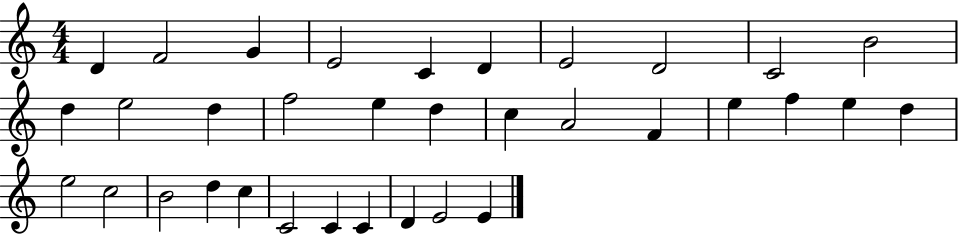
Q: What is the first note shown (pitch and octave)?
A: D4